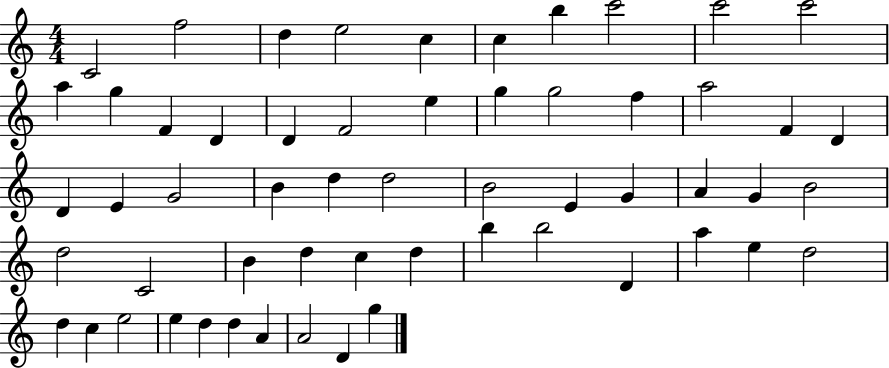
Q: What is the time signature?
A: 4/4